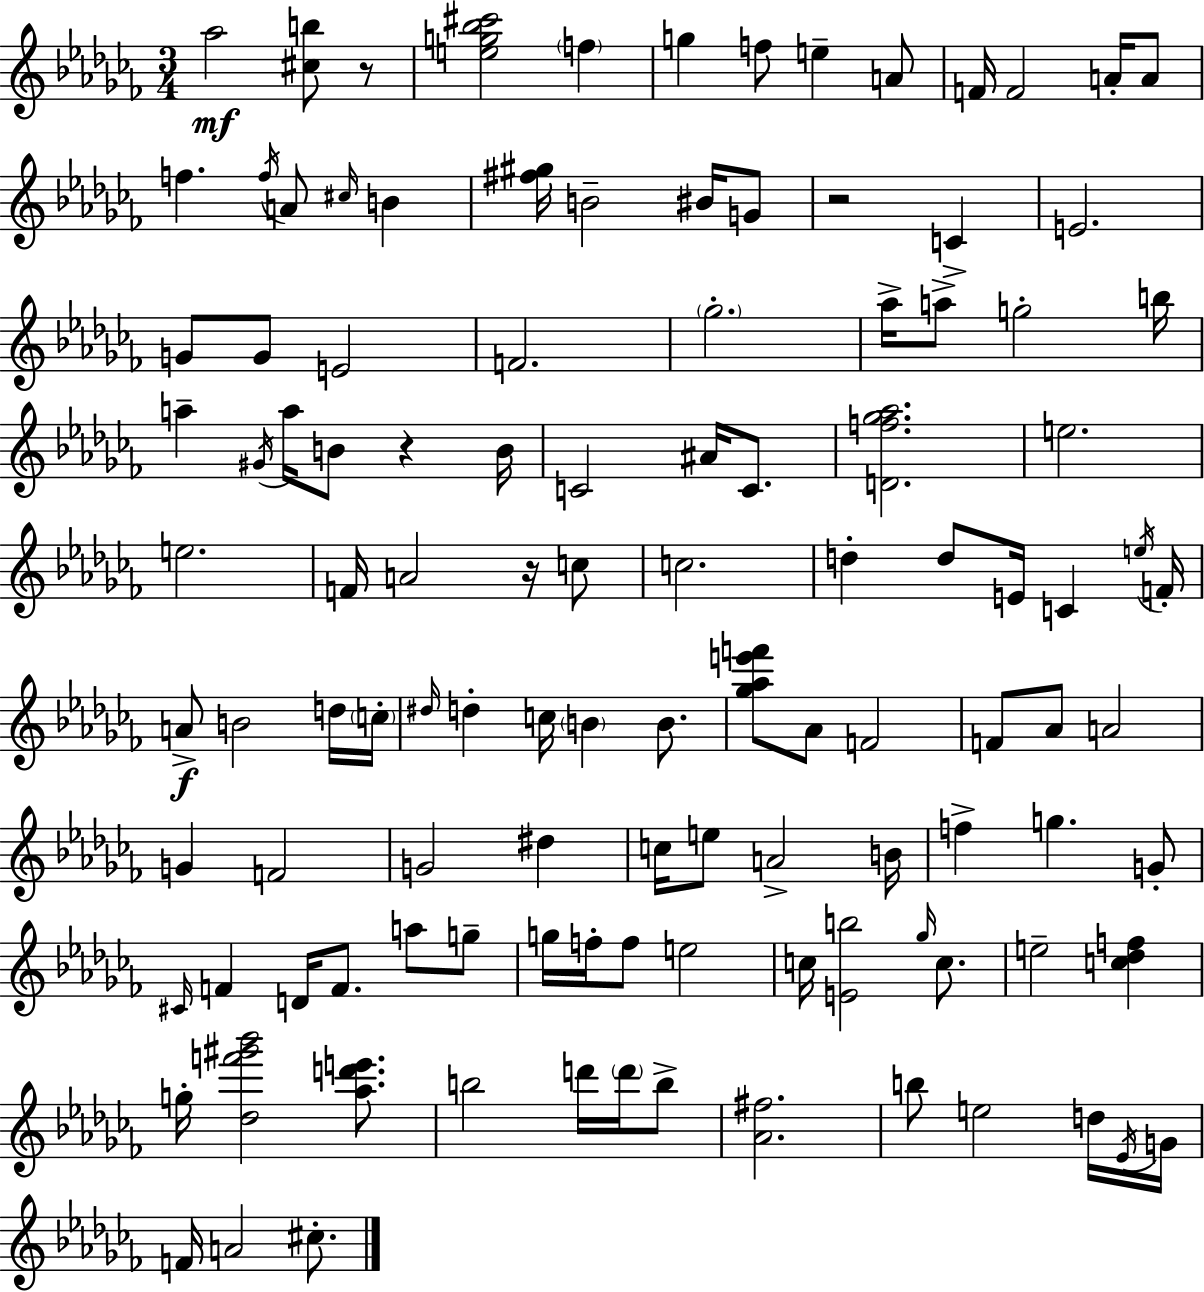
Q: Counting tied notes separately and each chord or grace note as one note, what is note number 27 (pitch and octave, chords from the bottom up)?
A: F4